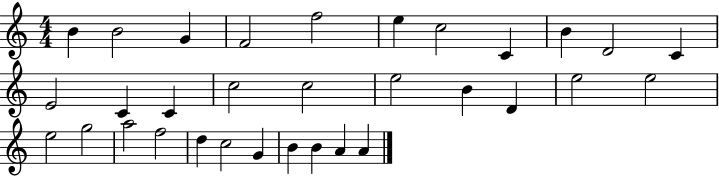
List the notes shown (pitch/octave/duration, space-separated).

B4/q B4/h G4/q F4/h F5/h E5/q C5/h C4/q B4/q D4/h C4/q E4/h C4/q C4/q C5/h C5/h E5/h B4/q D4/q E5/h E5/h E5/h G5/h A5/h F5/h D5/q C5/h G4/q B4/q B4/q A4/q A4/q